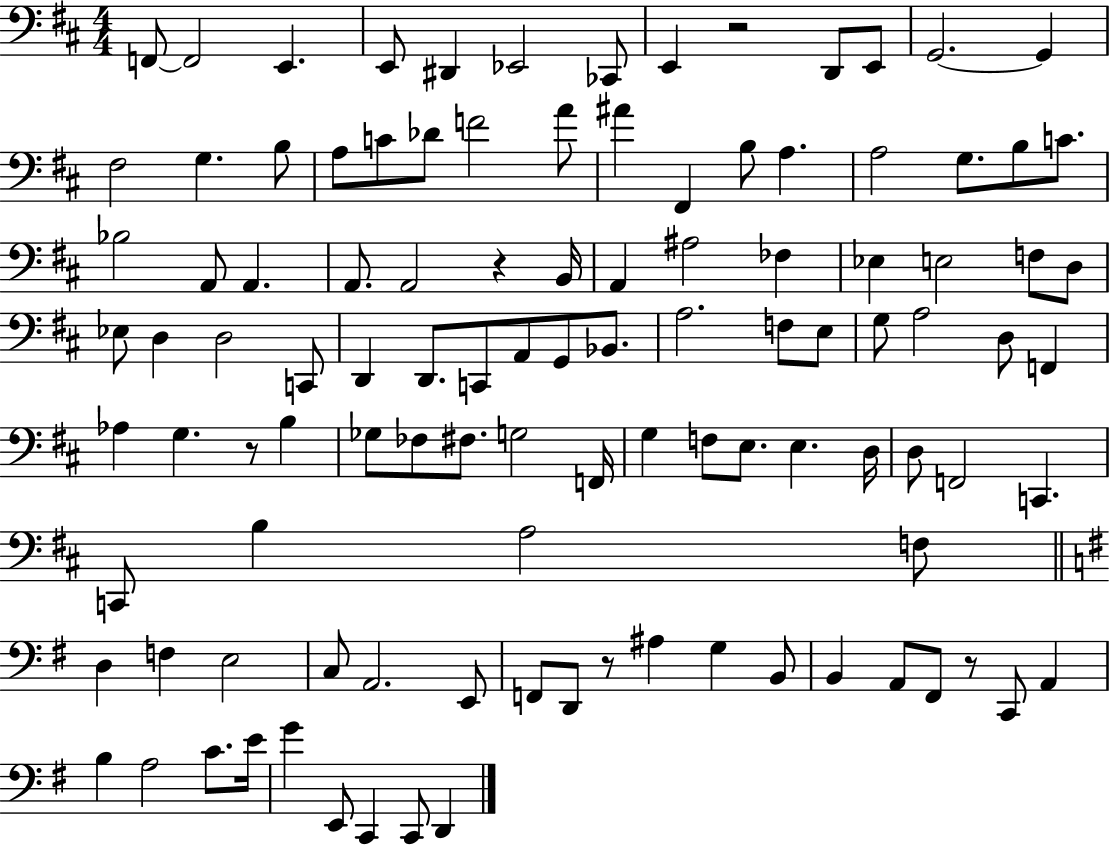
X:1
T:
M:4/4
L:1/8
K:D clef=bass
=F,,- =F,,4 E,,3 | E,, ^D,,2 _E,,4 _C,, | E,,2 z4 D,, E,, | G,,6- G,,2 |
F,4 G,3 B, | A, =C _D =F4 A | ^A2 F,,2 B, =A,3 | A,4 G,3/2 B, =C3/2 |
_B,4 A,, A,,3 | A,,3/2 A,,4 z2 B,,/2 | A,,2 ^A,4 _F,2 | _E,2 =E,4 =F, D, |
_E, D,2 D,4 =C,, | D,,2 D,,3/2 =C,, A,, G,, _B,,3/2 | A,6 =F, E, | G, A,4 D, =F,,2 |
_A,2 G,3 z B,2 | _G, _F, ^F,3/2 =G,4 =F,,/2 | G,2 =F, E,3/2 E,3 D,/2 | D, =F,,4 =C,,3 |
=C,, B,2 A,4 =F, ||
K:G clef=bass
D,2 =F,2 E,4 | C, A,,6 E,, | =F,, D,, z ^A,2 G,2 B,, | B,,2 A,, F,, z C,, A,,2 |
B,2 A,4 C3/2 E/2 | G2 E,, C,,2 C,, D,,2 |]